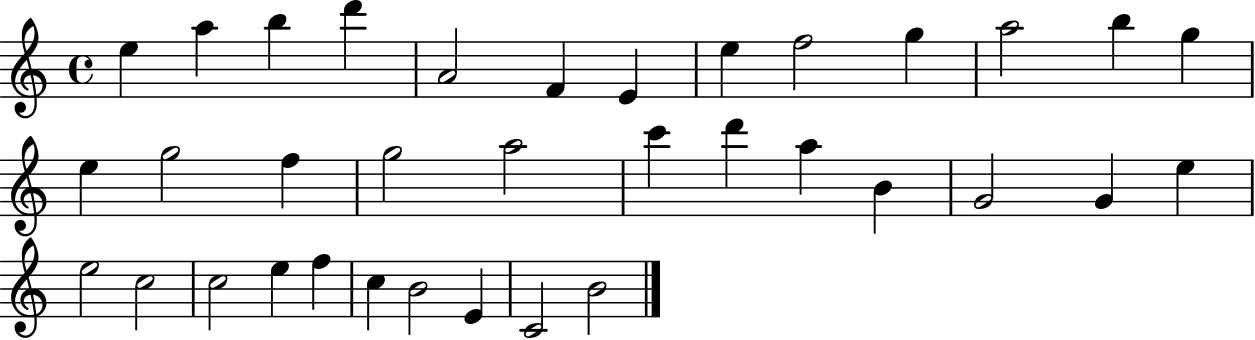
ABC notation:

X:1
T:
M:C
L:1/8
K:C
e2 a2 b2 d'2 | A4 F2 E2 | e2 f4 g2 | a4 b2 g2 |
e2 g4 f2 | g4 a4 | c'2 d'2 a2 B2 | G4 G2 e2 |
e4 c4 | c4 e2 f2 | c2 B4 E2 | C4 B4 |]